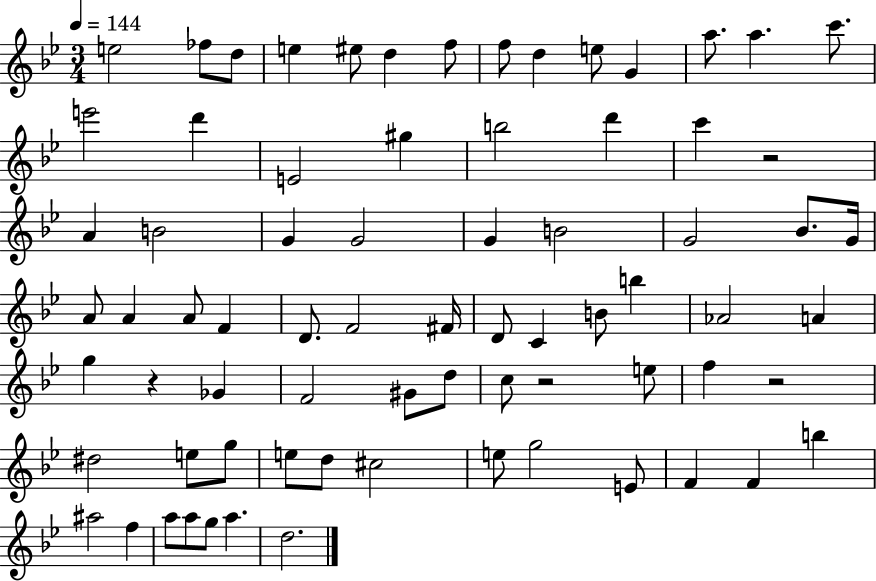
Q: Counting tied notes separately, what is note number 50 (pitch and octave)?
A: E5